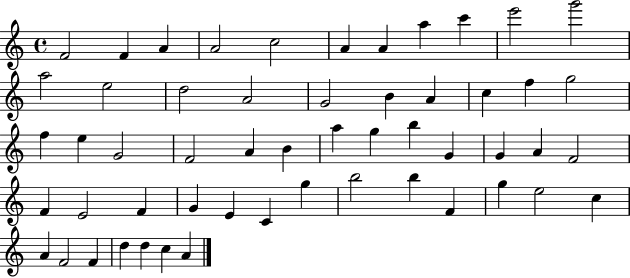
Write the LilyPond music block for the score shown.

{
  \clef treble
  \time 4/4
  \defaultTimeSignature
  \key c \major
  f'2 f'4 a'4 | a'2 c''2 | a'4 a'4 a''4 c'''4 | e'''2 g'''2 | \break a''2 e''2 | d''2 a'2 | g'2 b'4 a'4 | c''4 f''4 g''2 | \break f''4 e''4 g'2 | f'2 a'4 b'4 | a''4 g''4 b''4 g'4 | g'4 a'4 f'2 | \break f'4 e'2 f'4 | g'4 e'4 c'4 g''4 | b''2 b''4 f'4 | g''4 e''2 c''4 | \break a'4 f'2 f'4 | d''4 d''4 c''4 a'4 | \bar "|."
}